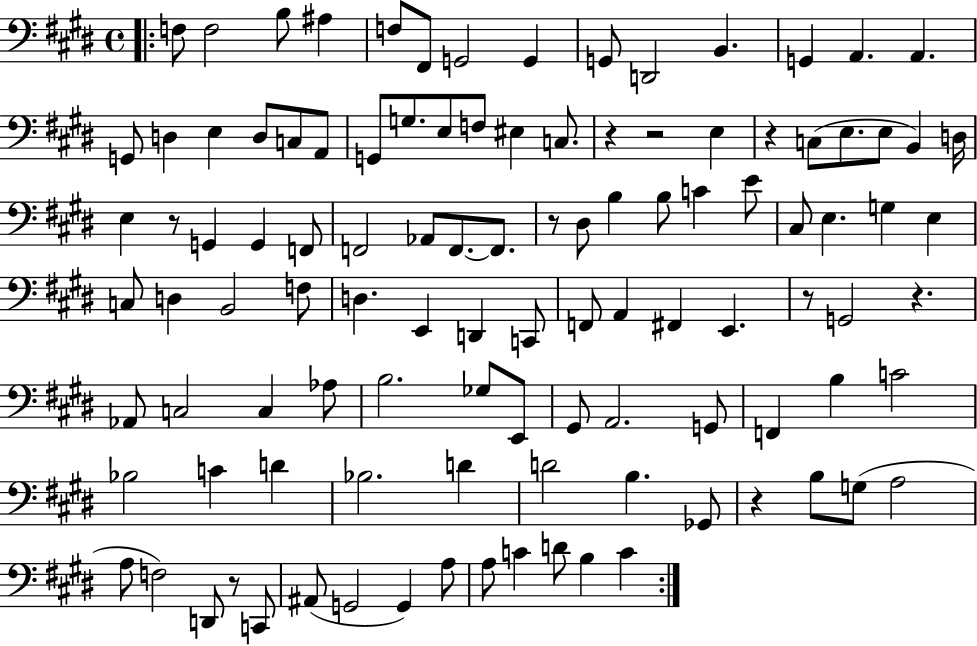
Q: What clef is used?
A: bass